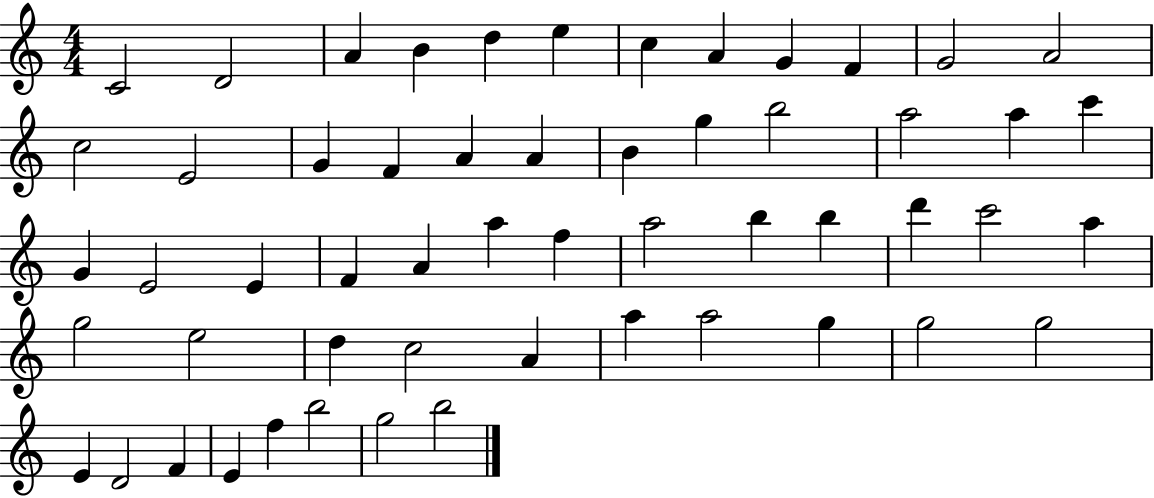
{
  \clef treble
  \numericTimeSignature
  \time 4/4
  \key c \major
  c'2 d'2 | a'4 b'4 d''4 e''4 | c''4 a'4 g'4 f'4 | g'2 a'2 | \break c''2 e'2 | g'4 f'4 a'4 a'4 | b'4 g''4 b''2 | a''2 a''4 c'''4 | \break g'4 e'2 e'4 | f'4 a'4 a''4 f''4 | a''2 b''4 b''4 | d'''4 c'''2 a''4 | \break g''2 e''2 | d''4 c''2 a'4 | a''4 a''2 g''4 | g''2 g''2 | \break e'4 d'2 f'4 | e'4 f''4 b''2 | g''2 b''2 | \bar "|."
}